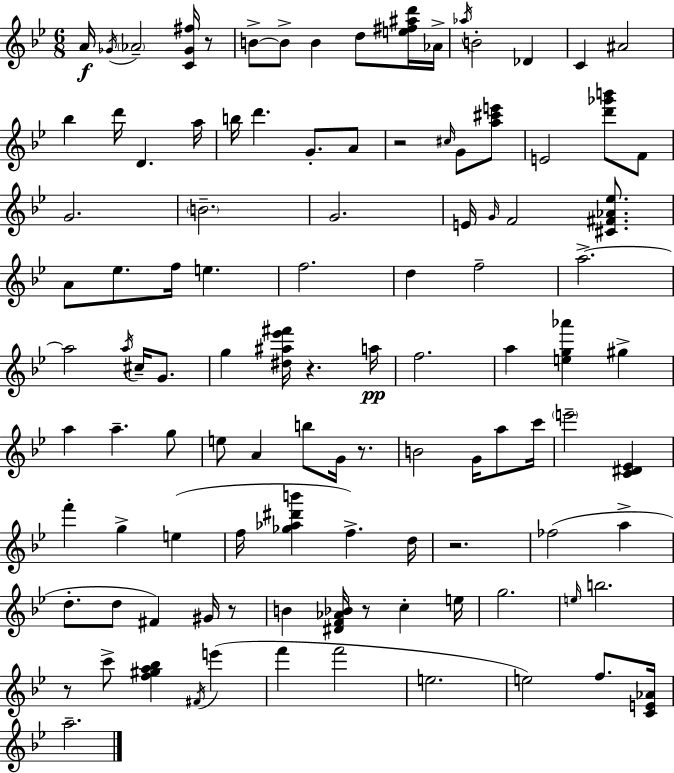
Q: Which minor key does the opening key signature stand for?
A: G minor